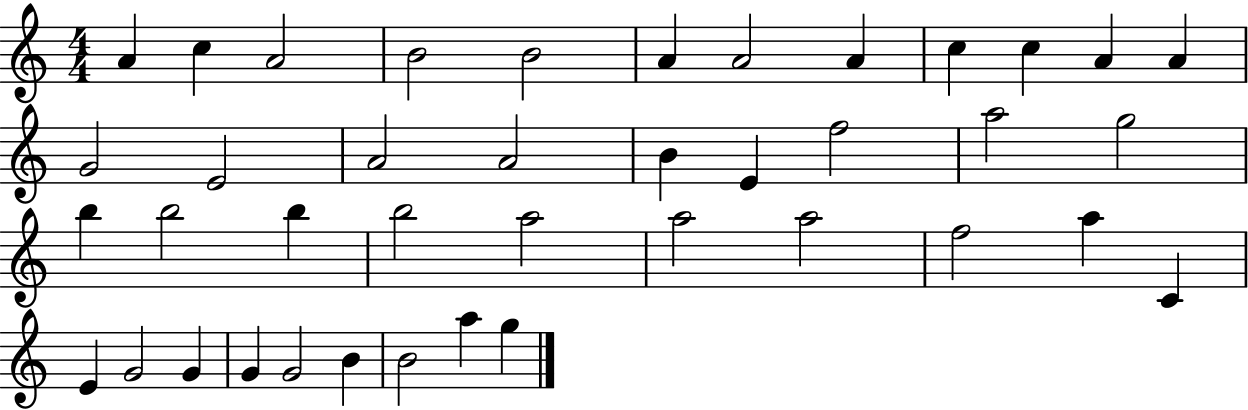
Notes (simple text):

A4/q C5/q A4/h B4/h B4/h A4/q A4/h A4/q C5/q C5/q A4/q A4/q G4/h E4/h A4/h A4/h B4/q E4/q F5/h A5/h G5/h B5/q B5/h B5/q B5/h A5/h A5/h A5/h F5/h A5/q C4/q E4/q G4/h G4/q G4/q G4/h B4/q B4/h A5/q G5/q